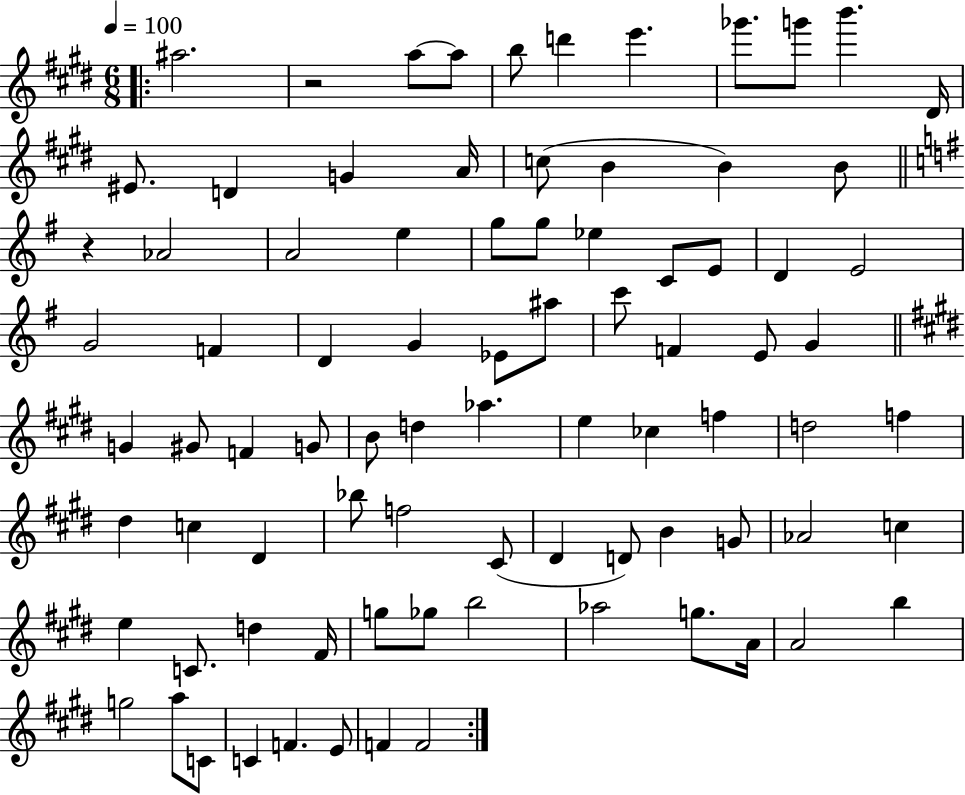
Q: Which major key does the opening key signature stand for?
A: E major